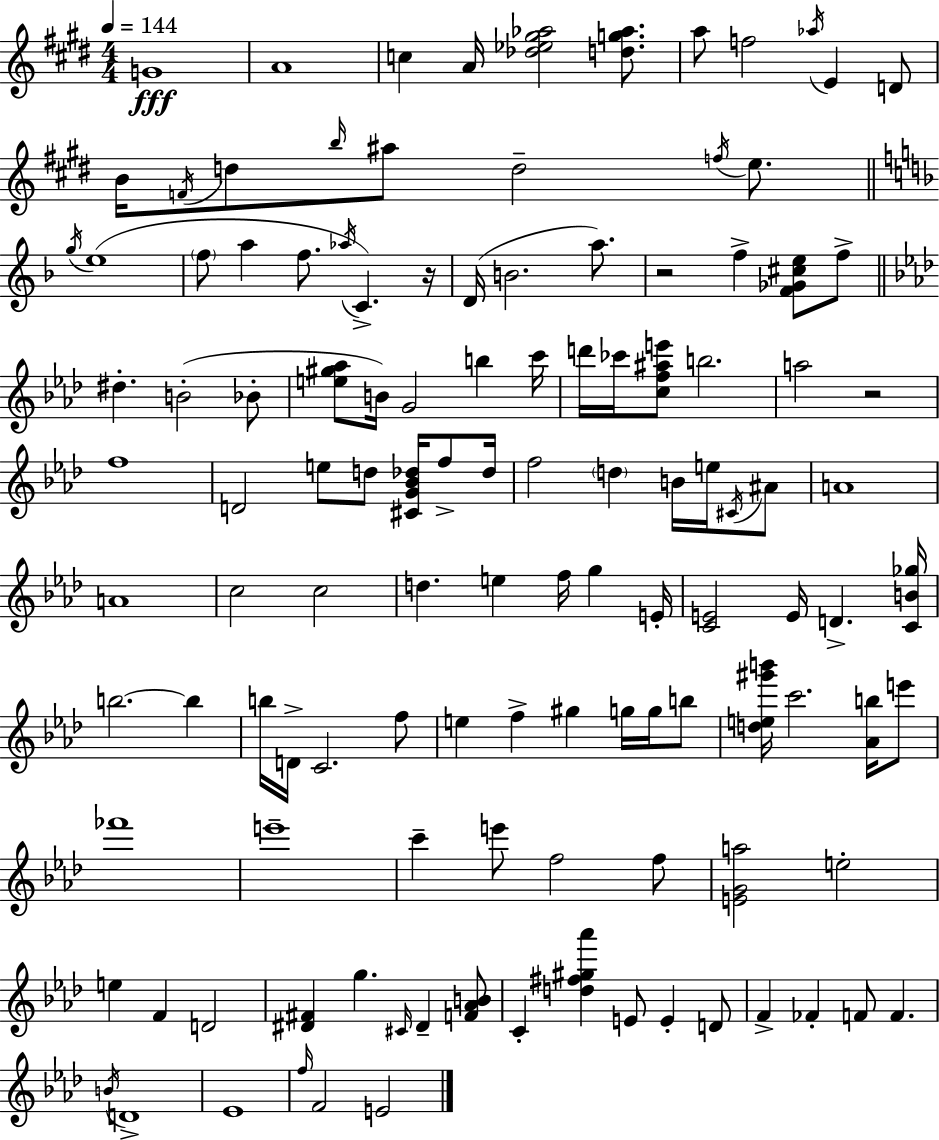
{
  \clef treble
  \numericTimeSignature
  \time 4/4
  \key e \major
  \tempo 4 = 144
  g'1\fff | a'1 | c''4 a'16 <des'' ees'' gis'' aes''>2 <d'' g'' aes''>8. | a''8 f''2 \acciaccatura { aes''16 } e'4 d'8 | \break b'16 \acciaccatura { f'16 } d''8 \grace { b''16 } ais''8 d''2-- \acciaccatura { f''16 } e''8. | \bar "||" \break \key f \major \acciaccatura { g''16 }( e''1 | \parenthesize f''8 a''4 f''8. \acciaccatura { aes''16 }) c'4.-> r16 | d'16( b'2. a''8.) | r2 f''4-> <f' ges' cis'' e''>8 f''8-> | \break \bar "||" \break \key f \minor dis''4.-. b'2-.( bes'8-. | <e'' gis'' aes''>8 b'16) g'2 b''4 c'''16 | d'''16 ces'''16 <c'' f'' ais'' e'''>8 b''2. | a''2 r2 | \break f''1 | d'2 e''8 d''8 <cis' g' bes' des''>16 f''8-> des''16 | f''2 \parenthesize d''4 b'16 e''16 \acciaccatura { cis'16 } ais'8 | a'1 | \break a'1 | c''2 c''2 | d''4. e''4 f''16 g''4 e'16-. | <c' e'>2 e'16 d'4.-> <c' b' ges''>16 | \break b''2.~ b''4 | b''16 d'16-> c'2. f''8 | e''4 f''4-> gis''4 g''16 g''16 b''8 | <d'' e'' gis''' b'''>16 c'''2. <aes' b''>16 e'''8 | \break fes'''1 | e'''1-- | c'''4-- e'''8 f''2 f''8 | <e' g' a''>2 e''2-. | \break e''4 f'4 d'2 | <dis' fis'>4 g''4. \grace { cis'16 } dis'4-- <f' aes' b'>8 | c'4-. <d'' fis'' gis'' aes'''>4 e'8 e'4-. d'8 | f'4-> fes'4-. f'8 f'4. | \break \acciaccatura { b'16 } d'1-> | ees'1 | \grace { f''16 } f'2 e'2 | \bar "|."
}